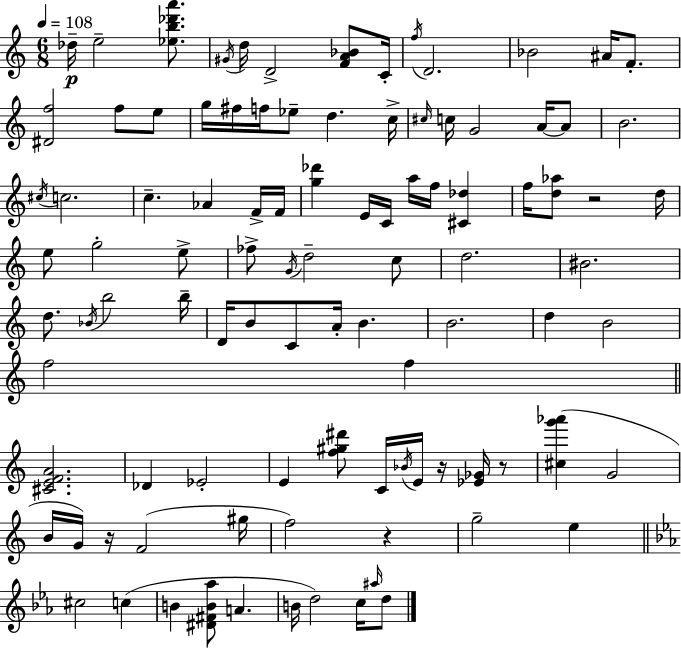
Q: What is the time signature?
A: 6/8